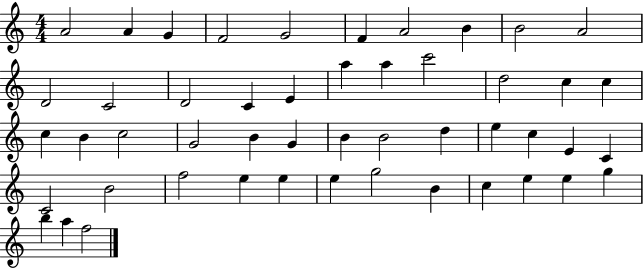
A4/h A4/q G4/q F4/h G4/h F4/q A4/h B4/q B4/h A4/h D4/h C4/h D4/h C4/q E4/q A5/q A5/q C6/h D5/h C5/q C5/q C5/q B4/q C5/h G4/h B4/q G4/q B4/q B4/h D5/q E5/q C5/q E4/q C4/q C4/h B4/h F5/h E5/q E5/q E5/q G5/h B4/q C5/q E5/q E5/q G5/q B5/q A5/q F5/h